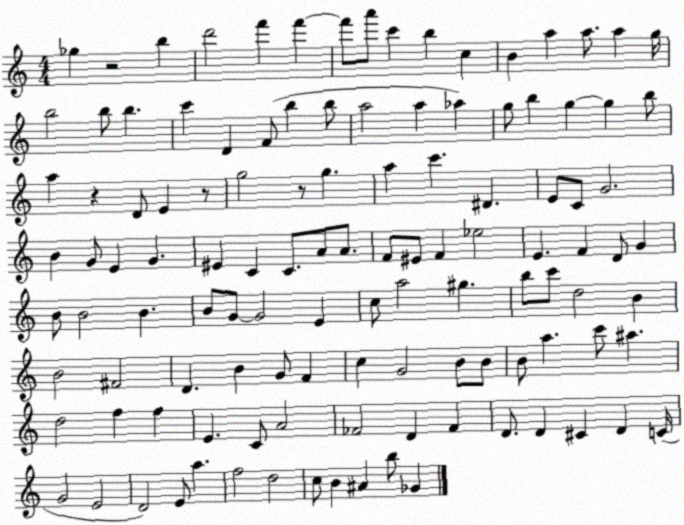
X:1
T:
M:4/4
L:1/8
K:C
_g2 z4 b2 | d'4 f'2 f'2- | f' a' c'2 b2 c2 | B2 a2 a3/2 a2 g/2 |
b4 b b3 | c'2 D2 (F b2 b | a4 a2 _a2) | g b2 g2- g2 b |
a2 z2 D E2 z | g4 z g3 | a2 c'3 ^D3 | E C G6 |
B2 G E2 G3 | ^E2 C2 C3/2 A A3/2 | F ^E F2 _e4 | E3 F2 D G2 |
B B4 B3 | B G- G4 E2 | c a4 ^g3 | b c' d4 B2 |
B4 ^F4 | D3 B2 G F2 | c2 G4 B B | B a3 c' ^a3 |
d4 f2 f2 | E3 C A4 | _F4 D2 _F2 | D3/2 D2 ^C2 D2 (=C/2 |
G4 E4 | D4) E a3 | f4 d4 | c B2 ^A2 b _G2 |]